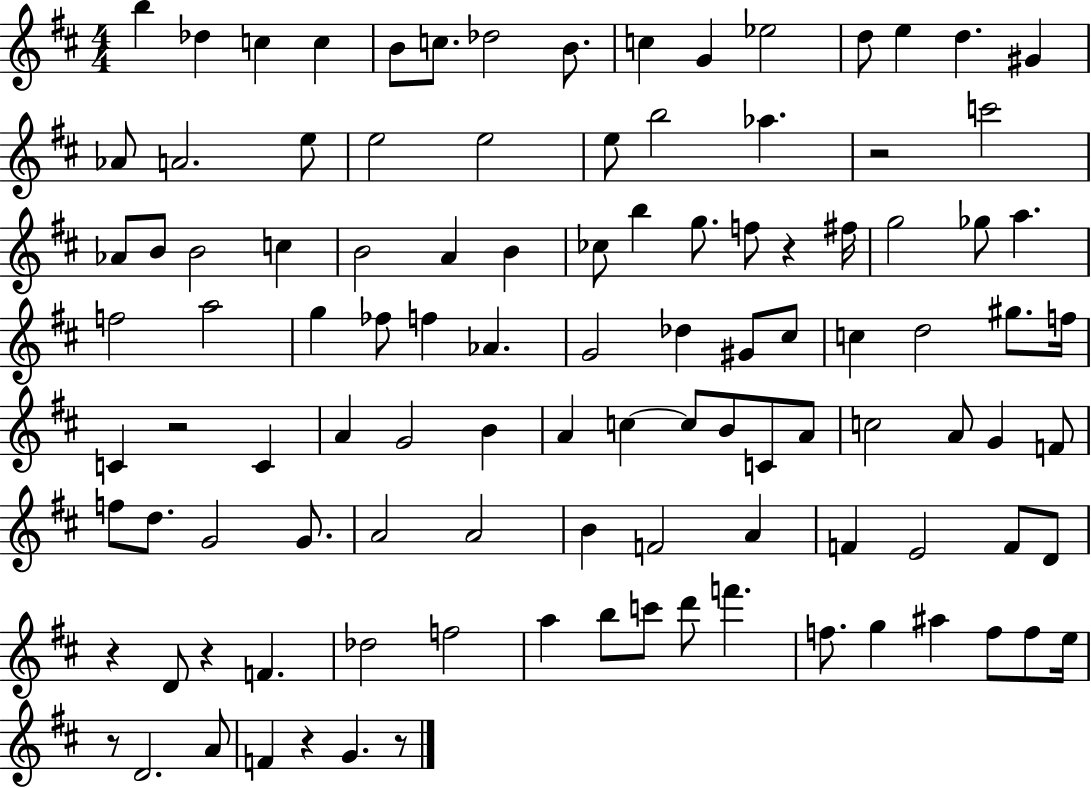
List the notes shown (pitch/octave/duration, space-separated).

B5/q Db5/q C5/q C5/q B4/e C5/e. Db5/h B4/e. C5/q G4/q Eb5/h D5/e E5/q D5/q. G#4/q Ab4/e A4/h. E5/e E5/h E5/h E5/e B5/h Ab5/q. R/h C6/h Ab4/e B4/e B4/h C5/q B4/h A4/q B4/q Cb5/e B5/q G5/e. F5/e R/q F#5/s G5/h Gb5/e A5/q. F5/h A5/h G5/q Fb5/e F5/q Ab4/q. G4/h Db5/q G#4/e C#5/e C5/q D5/h G#5/e. F5/s C4/q R/h C4/q A4/q G4/h B4/q A4/q C5/q C5/e B4/e C4/e A4/e C5/h A4/e G4/q F4/e F5/e D5/e. G4/h G4/e. A4/h A4/h B4/q F4/h A4/q F4/q E4/h F4/e D4/e R/q D4/e R/q F4/q. Db5/h F5/h A5/q B5/e C6/e D6/e F6/q. F5/e. G5/q A#5/q F5/e F5/e E5/s R/e D4/h. A4/e F4/q R/q G4/q. R/e